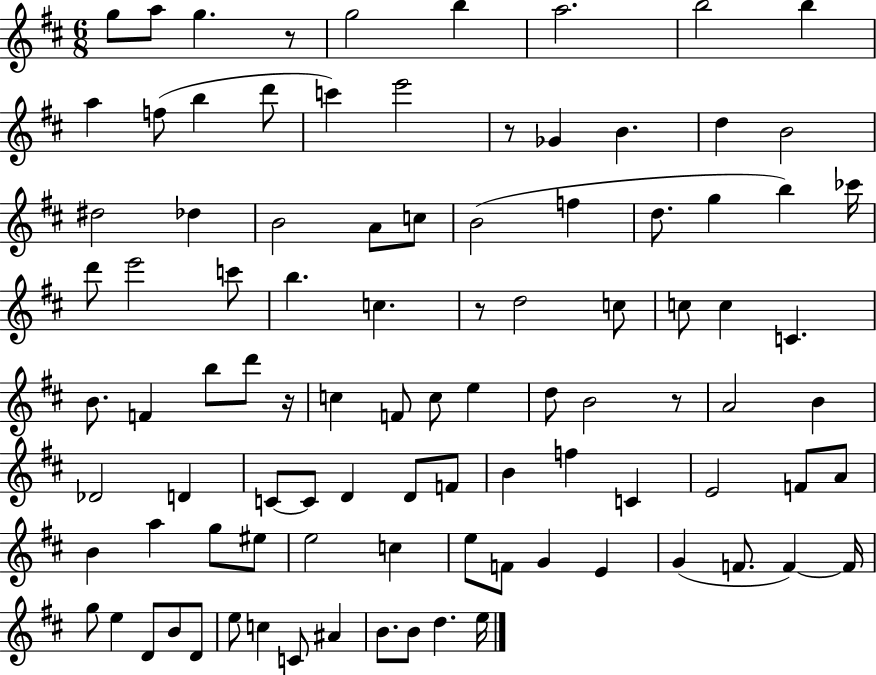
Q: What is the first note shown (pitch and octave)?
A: G5